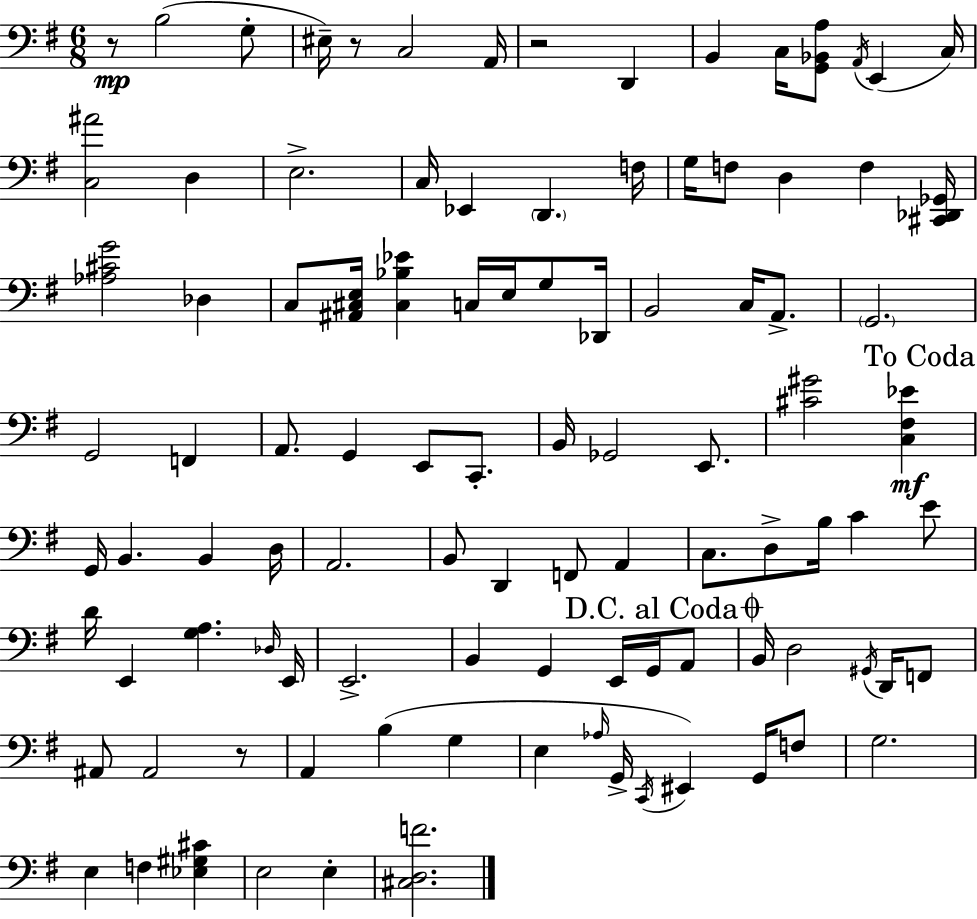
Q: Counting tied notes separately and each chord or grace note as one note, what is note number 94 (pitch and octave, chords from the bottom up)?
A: [Eb3,G#3,C#4]